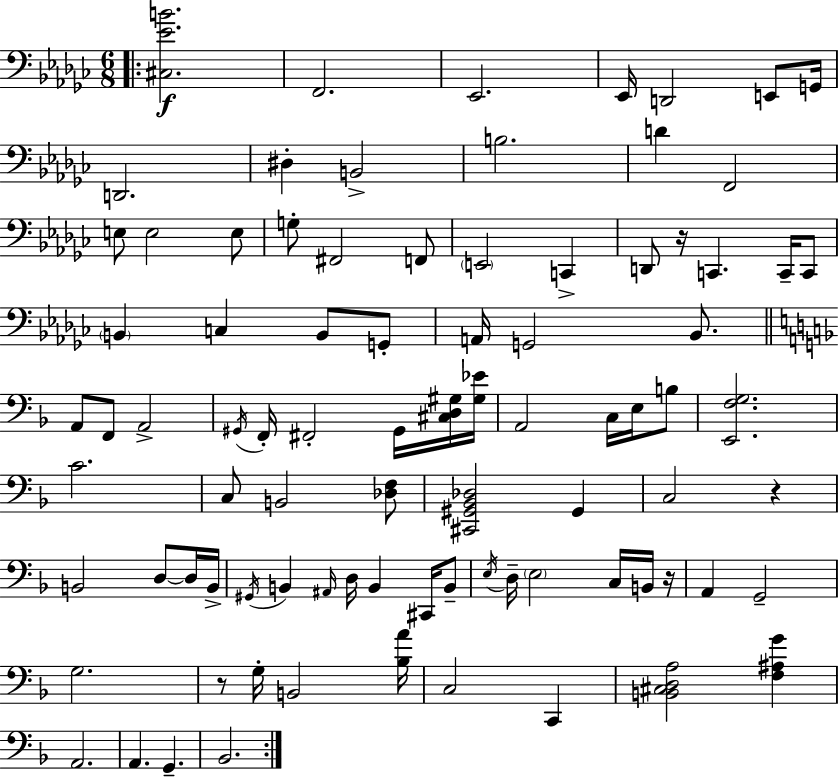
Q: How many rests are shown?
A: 4